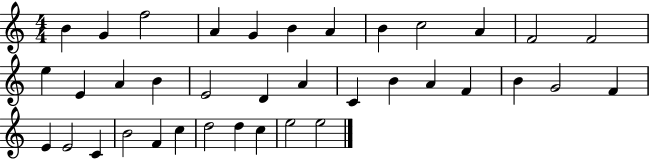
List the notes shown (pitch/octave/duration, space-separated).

B4/q G4/q F5/h A4/q G4/q B4/q A4/q B4/q C5/h A4/q F4/h F4/h E5/q E4/q A4/q B4/q E4/h D4/q A4/q C4/q B4/q A4/q F4/q B4/q G4/h F4/q E4/q E4/h C4/q B4/h F4/q C5/q D5/h D5/q C5/q E5/h E5/h